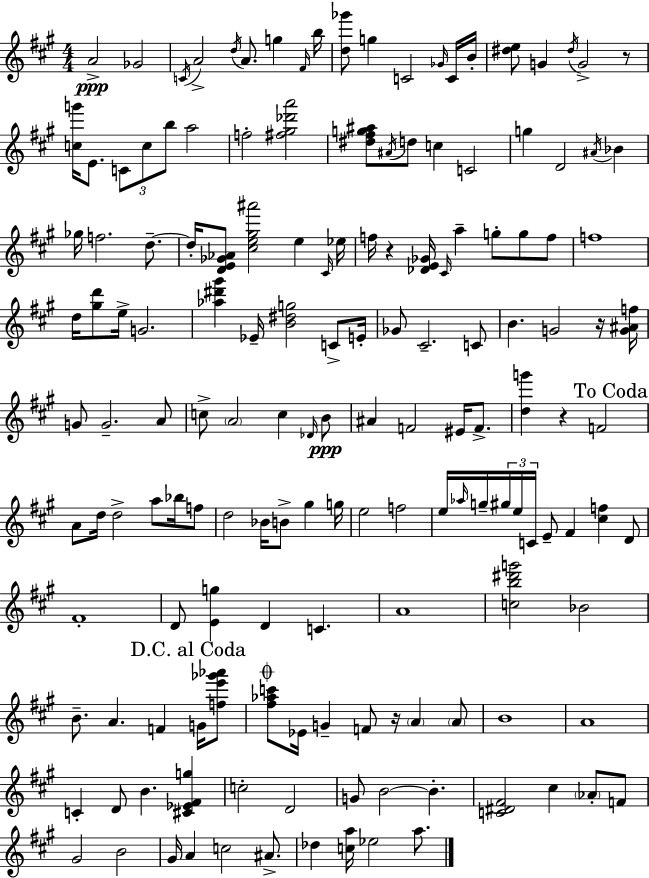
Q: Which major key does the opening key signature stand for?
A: A major